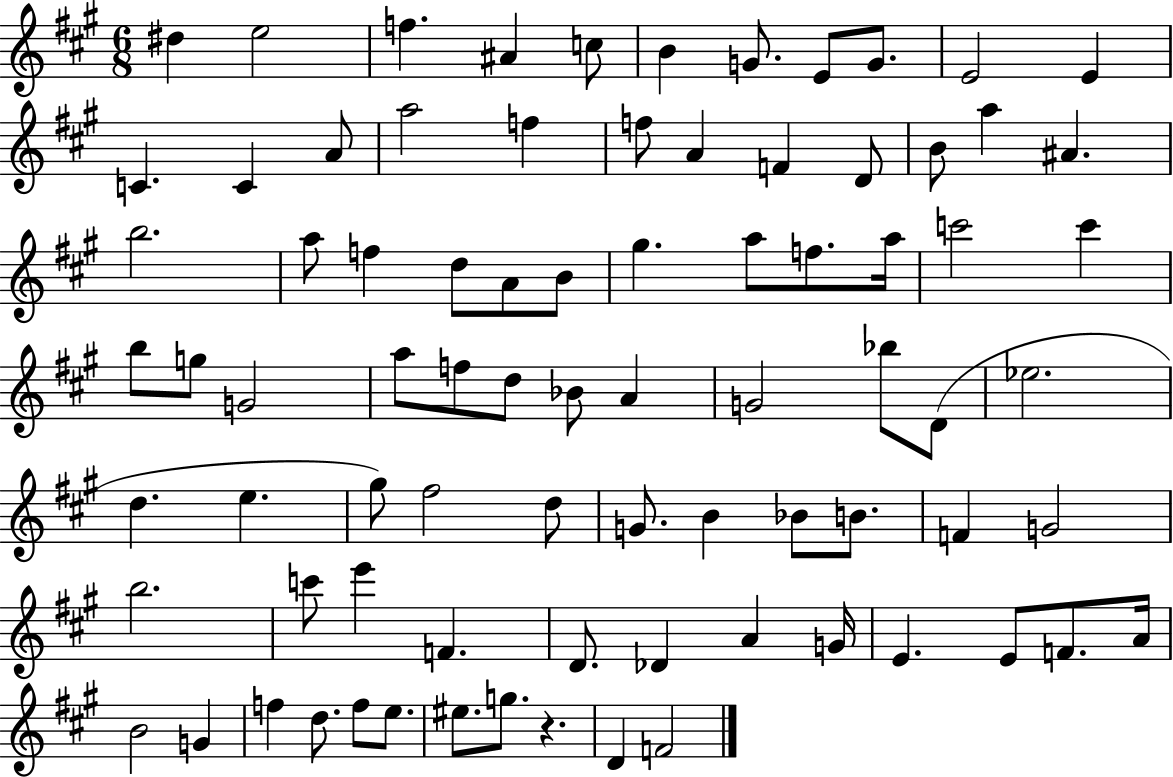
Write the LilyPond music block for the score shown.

{
  \clef treble
  \numericTimeSignature
  \time 6/8
  \key a \major
  dis''4 e''2 | f''4. ais'4 c''8 | b'4 g'8. e'8 g'8. | e'2 e'4 | \break c'4. c'4 a'8 | a''2 f''4 | f''8 a'4 f'4 d'8 | b'8 a''4 ais'4. | \break b''2. | a''8 f''4 d''8 a'8 b'8 | gis''4. a''8 f''8. a''16 | c'''2 c'''4 | \break b''8 g''8 g'2 | a''8 f''8 d''8 bes'8 a'4 | g'2 bes''8 d'8( | ees''2. | \break d''4. e''4. | gis''8) fis''2 d''8 | g'8. b'4 bes'8 b'8. | f'4 g'2 | \break b''2. | c'''8 e'''4 f'4. | d'8. des'4 a'4 g'16 | e'4. e'8 f'8. a'16 | \break b'2 g'4 | f''4 d''8. f''8 e''8. | eis''8. g''8. r4. | d'4 f'2 | \break \bar "|."
}